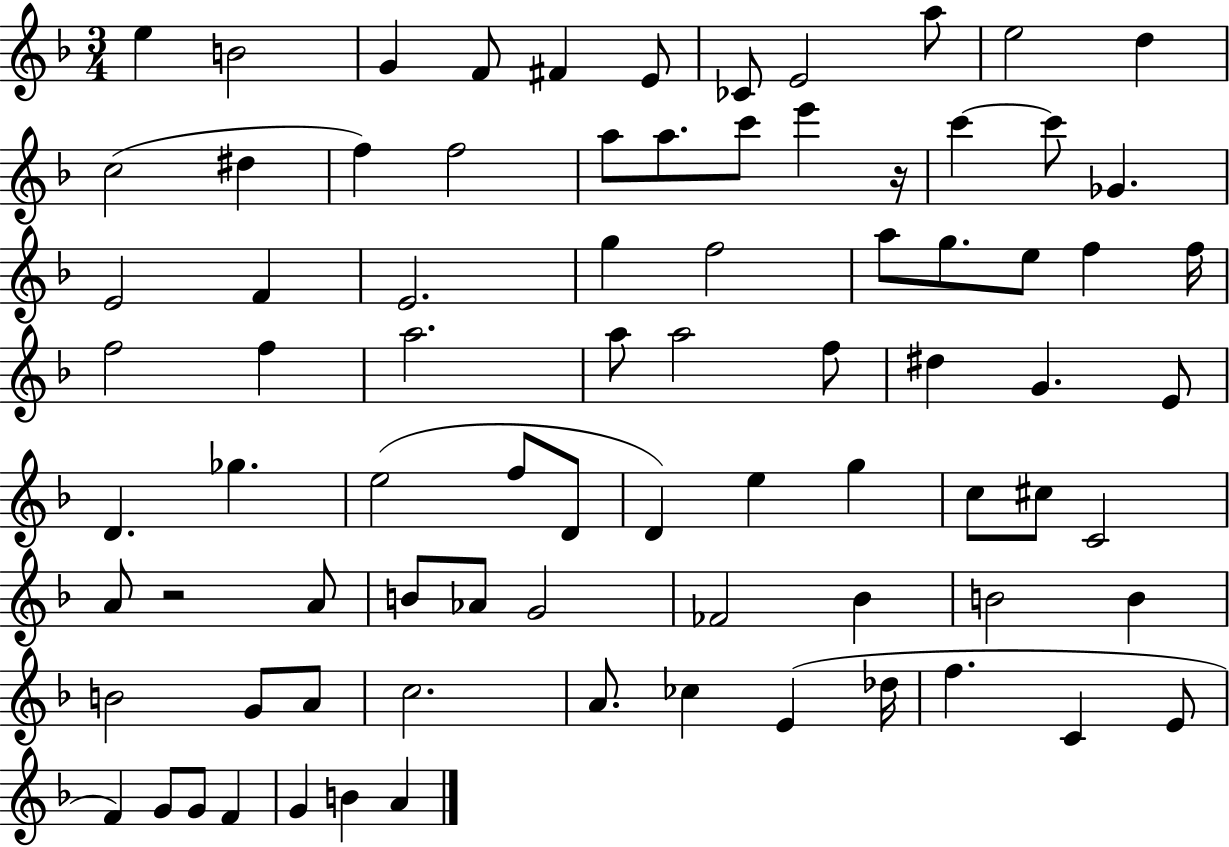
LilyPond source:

{
  \clef treble
  \numericTimeSignature
  \time 3/4
  \key f \major
  e''4 b'2 | g'4 f'8 fis'4 e'8 | ces'8 e'2 a''8 | e''2 d''4 | \break c''2( dis''4 | f''4) f''2 | a''8 a''8. c'''8 e'''4 r16 | c'''4~ c'''8 ges'4. | \break e'2 f'4 | e'2. | g''4 f''2 | a''8 g''8. e''8 f''4 f''16 | \break f''2 f''4 | a''2. | a''8 a''2 f''8 | dis''4 g'4. e'8 | \break d'4. ges''4. | e''2( f''8 d'8 | d'4) e''4 g''4 | c''8 cis''8 c'2 | \break a'8 r2 a'8 | b'8 aes'8 g'2 | fes'2 bes'4 | b'2 b'4 | \break b'2 g'8 a'8 | c''2. | a'8. ces''4 e'4( des''16 | f''4. c'4 e'8 | \break f'4) g'8 g'8 f'4 | g'4 b'4 a'4 | \bar "|."
}